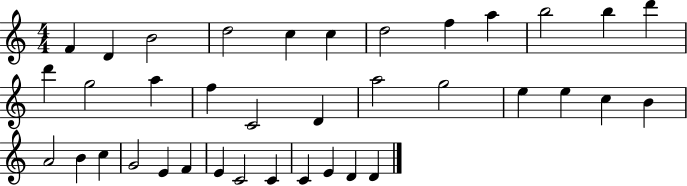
{
  \clef treble
  \numericTimeSignature
  \time 4/4
  \key c \major
  f'4 d'4 b'2 | d''2 c''4 c''4 | d''2 f''4 a''4 | b''2 b''4 d'''4 | \break d'''4 g''2 a''4 | f''4 c'2 d'4 | a''2 g''2 | e''4 e''4 c''4 b'4 | \break a'2 b'4 c''4 | g'2 e'4 f'4 | e'4 c'2 c'4 | c'4 e'4 d'4 d'4 | \break \bar "|."
}